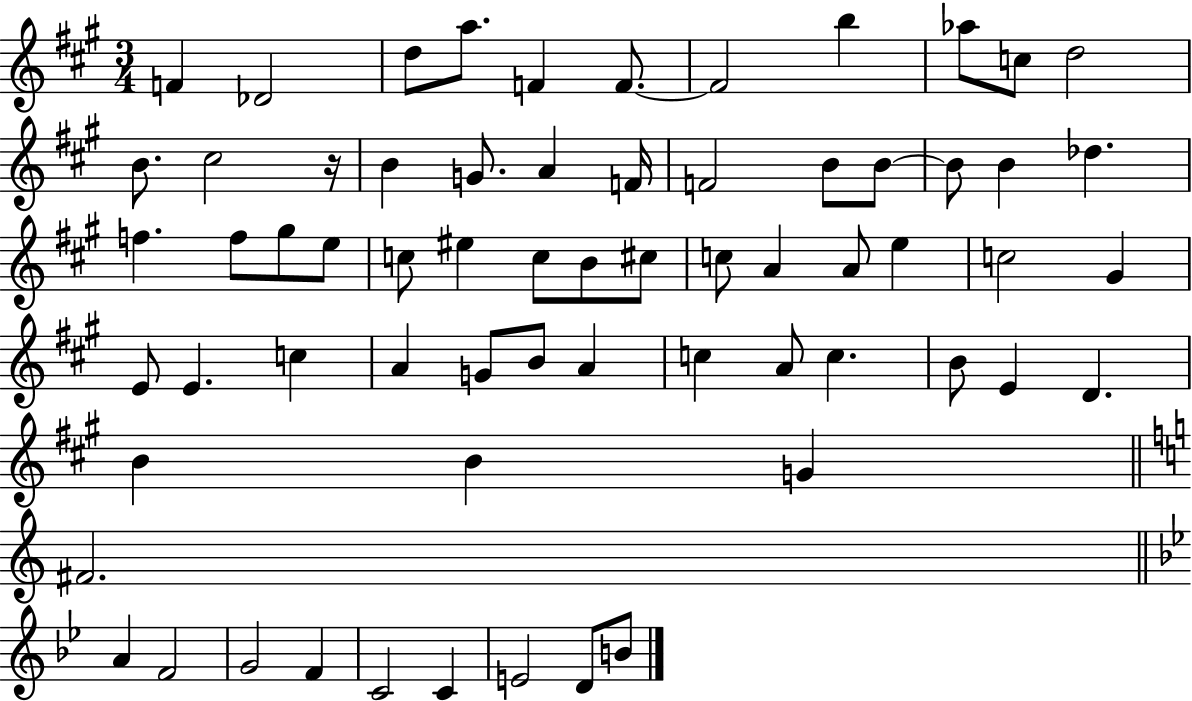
X:1
T:
M:3/4
L:1/8
K:A
=F2 _D4 | d a3/2 =F2 =F3/2- | =F4 b2 | _a =c d4 |
B3/2 c4 z/2 | B2 =G3/2 A2 =F/2 | =F4 B B- | B B2 _d3 |
=f3 =f g e | =c ^e2 =c B ^c | =c A2 A e2 | =c4 G2 |
E E3 =c2 | A2 =G B A2 | =c2 A =c3 | B E2 D3 |
B2 B2 =G2 ||
K:Am
^F6 ||
K:Bb
A2 F4 | G4 F2 | C4 C2 | =E4 D =B |]